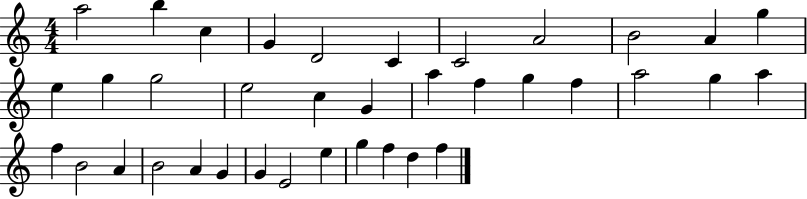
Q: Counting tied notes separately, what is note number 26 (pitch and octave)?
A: B4